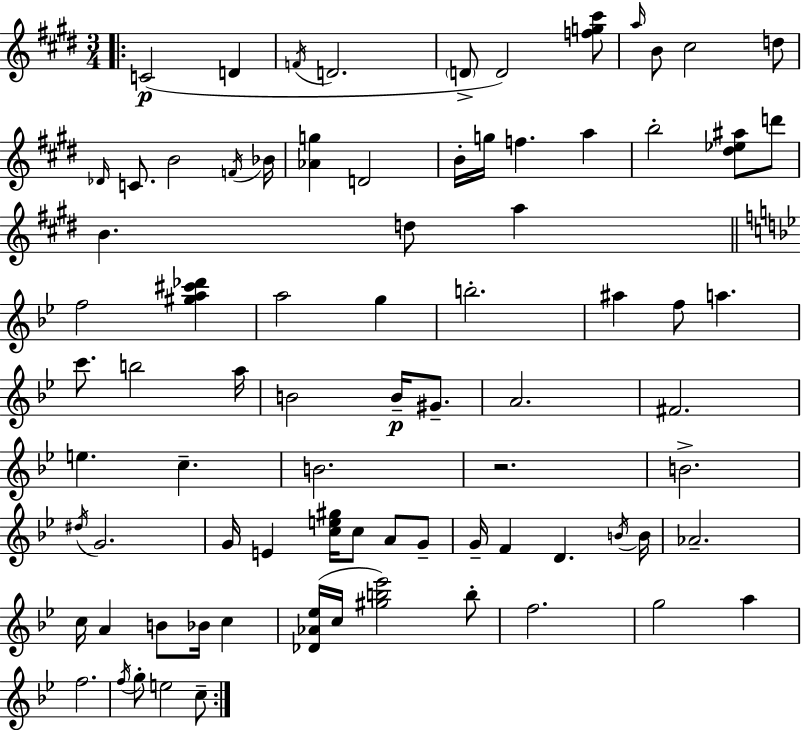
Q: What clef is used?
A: treble